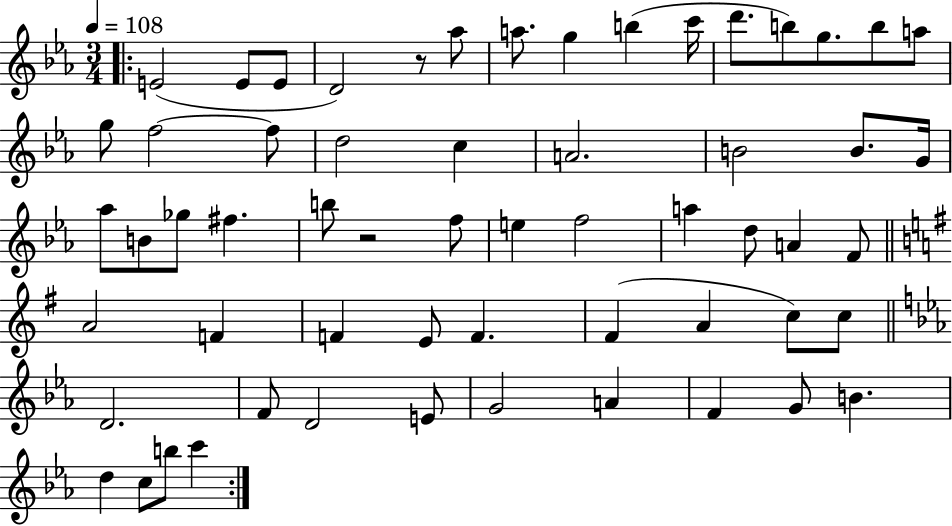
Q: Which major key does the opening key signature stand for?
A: Eb major